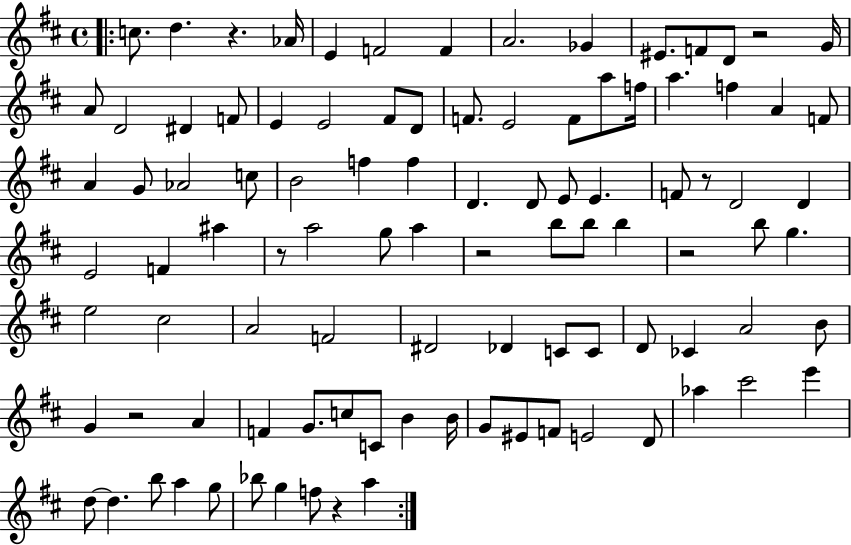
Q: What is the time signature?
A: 4/4